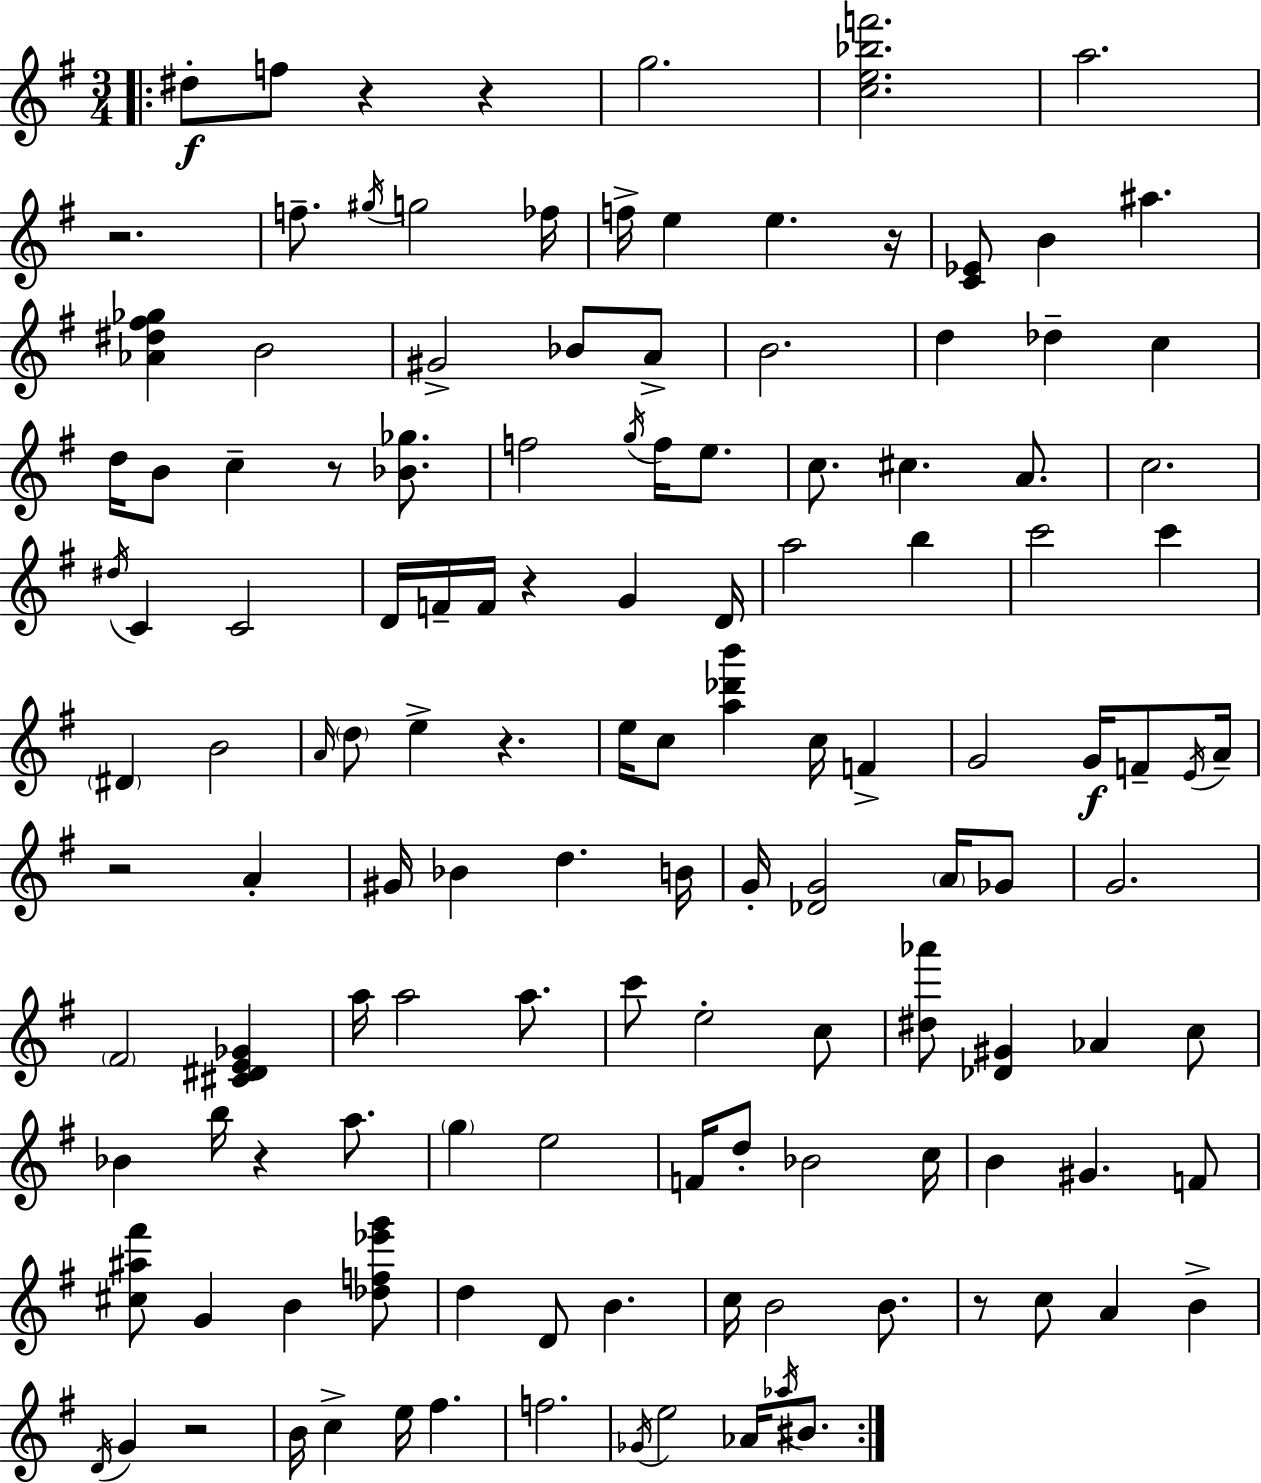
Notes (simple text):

D#5/e F5/e R/q R/q G5/h. [C5,E5,Bb5,F6]/h. A5/h. R/h. F5/e. {G#5/s} G5/h Fb5/s F5/s E5/q E5/q. R/s [C4,Eb4]/e B4/q A#5/q. [Ab4,D#5,F#5,Gb5]/q B4/h G#4/h Bb4/e A4/e B4/h. D5/q Db5/q C5/q D5/s B4/e C5/q R/e [Bb4,Gb5]/e. F5/h {G5/s} F5/s E5/e. C5/e. C#5/q. A4/e. C5/h. {D#5/s} C4/q C4/h D4/s F4/s F4/s R/q G4/q D4/s A5/h B5/q C6/h C6/q D#4/q B4/h {A4/s} D5/e E5/q R/q. E5/s C5/e [A5,Db6,B6]/q C5/s F4/q G4/h G4/s F4/e {E4/s} A4/s R/h A4/q G#4/s Bb4/q D5/q. B4/s G4/s [Db4,G4]/h A4/s Gb4/e G4/h. F#4/h [C#4,D#4,E4,Gb4]/q A5/s A5/h A5/e. C6/e E5/h C5/e [D#5,Ab6]/e [Db4,G#4]/q Ab4/q C5/e Bb4/q B5/s R/q A5/e. G5/q E5/h F4/s D5/e Bb4/h C5/s B4/q G#4/q. F4/e [C#5,A#5,F#6]/e G4/q B4/q [Db5,F5,Eb6,G6]/e D5/q D4/e B4/q. C5/s B4/h B4/e. R/e C5/e A4/q B4/q {D4/s} G4/q R/h B4/s C5/q E5/s F#5/q. F5/h. {Gb4/s} E5/h Ab4/s {Ab5/s} B#4/e.